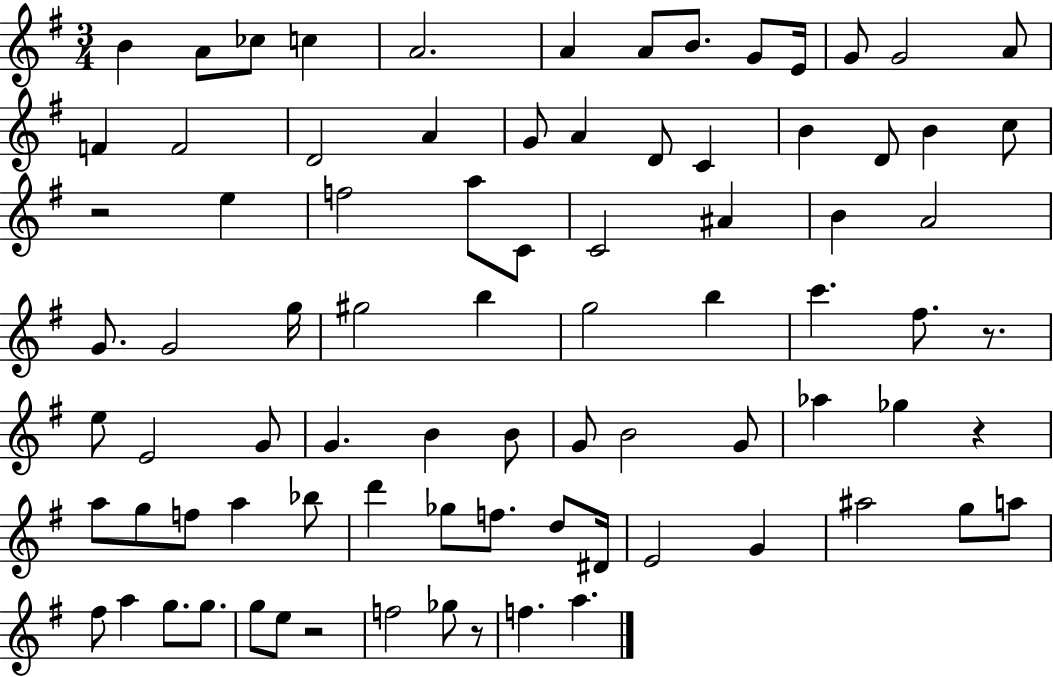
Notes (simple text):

B4/q A4/e Cb5/e C5/q A4/h. A4/q A4/e B4/e. G4/e E4/s G4/e G4/h A4/e F4/q F4/h D4/h A4/q G4/e A4/q D4/e C4/q B4/q D4/e B4/q C5/e R/h E5/q F5/h A5/e C4/e C4/h A#4/q B4/q A4/h G4/e. G4/h G5/s G#5/h B5/q G5/h B5/q C6/q. F#5/e. R/e. E5/e E4/h G4/e G4/q. B4/q B4/e G4/e B4/h G4/e Ab5/q Gb5/q R/q A5/e G5/e F5/e A5/q Bb5/e D6/q Gb5/e F5/e. D5/e D#4/s E4/h G4/q A#5/h G5/e A5/e F#5/e A5/q G5/e. G5/e. G5/e E5/e R/h F5/h Gb5/e R/e F5/q. A5/q.